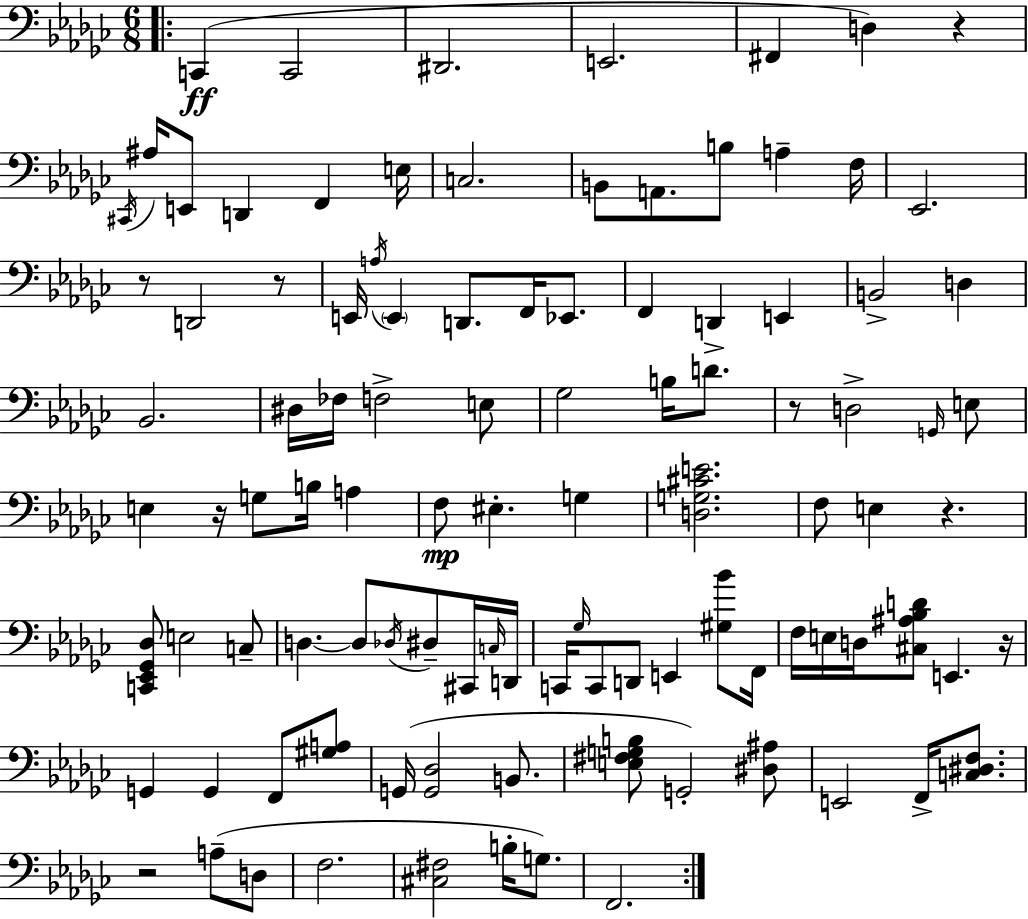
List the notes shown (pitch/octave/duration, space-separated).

C2/q C2/h D#2/h. E2/h. F#2/q D3/q R/q {C#2/s} A#3/s E2/e D2/q F2/q E3/s C3/h. B2/e A2/e. B3/e A3/q F3/s Eb2/h. R/e D2/h R/e E2/s {A3/s} E2/q D2/e. F2/s Eb2/e. F2/q D2/q E2/q B2/h D3/q Bb2/h. D#3/s Fb3/s F3/h E3/e Gb3/h B3/s D4/e. R/e D3/h {G2/s} E3/e E3/q R/s G3/e B3/s A3/q F3/e E#3/q. G3/q [D3,G3,C#4,E4]/h. F3/e E3/q R/q. [C2,Eb2,Gb2,Db3]/e E3/h C3/e D3/q. D3/e {Db3/s} D#3/e C#2/s {C3/s} D2/s C2/s {Gb3/s} C2/e D2/e E2/q [G#3,Bb4]/e F2/s F3/s E3/s D3/s [C#3,A#3,Bb3,D4]/e E2/q. R/s G2/q G2/q F2/e [G#3,A3]/e G2/s [G2,Db3]/h B2/e. [E3,F#3,G3,B3]/e G2/h [D#3,A#3]/e E2/h F2/s [C3,D#3,F3]/e. R/h A3/e D3/e F3/h. [C#3,F#3]/h B3/s G3/e. F2/h.